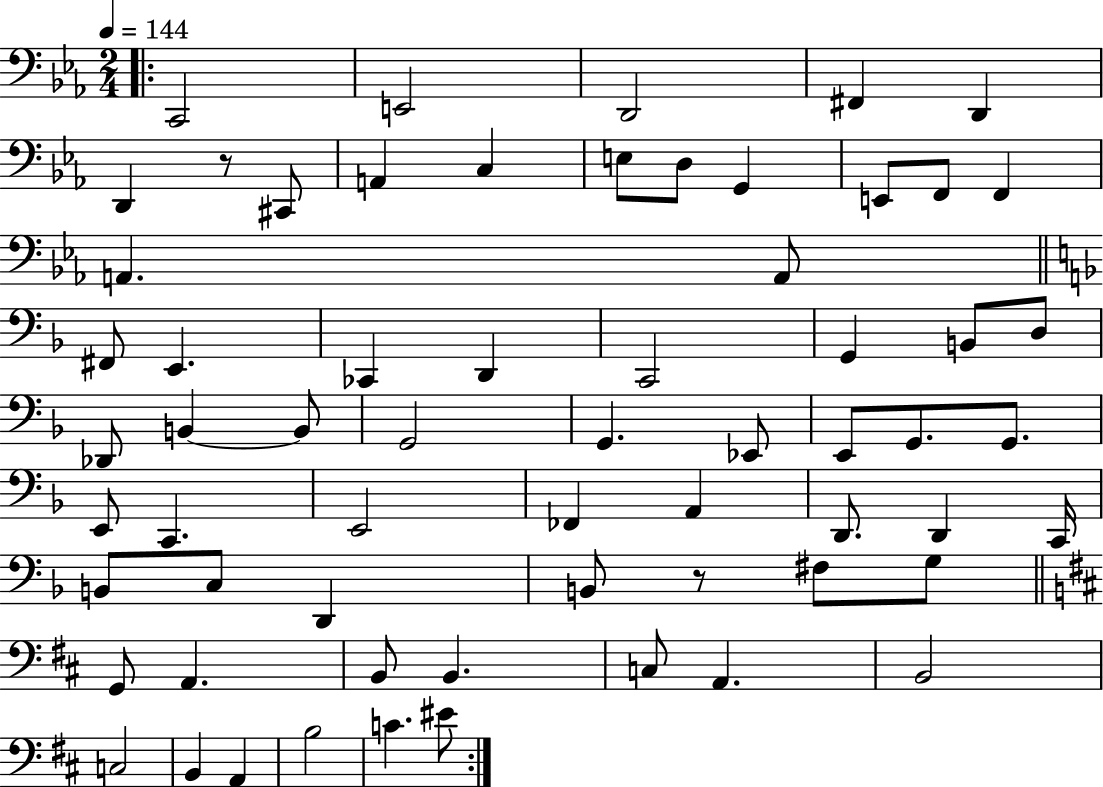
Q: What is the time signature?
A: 2/4